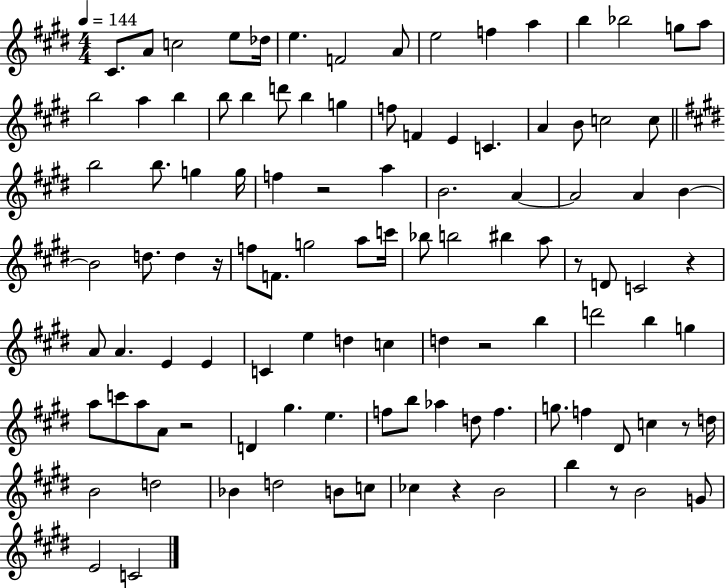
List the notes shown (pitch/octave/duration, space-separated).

C#4/e. A4/e C5/h E5/e Db5/s E5/q. F4/h A4/e E5/h F5/q A5/q B5/q Bb5/h G5/e A5/e B5/h A5/q B5/q B5/e B5/q D6/e B5/q G5/q F5/e F4/q E4/q C4/q. A4/q B4/e C5/h C5/e B5/h B5/e. G5/q G5/s F5/q R/h A5/q B4/h. A4/q A4/h A4/q B4/q B4/h D5/e. D5/q R/s F5/e F4/e. G5/h A5/e C6/s Bb5/e B5/h B#5/q A5/e R/e D4/e C4/h R/q A4/e A4/q. E4/q E4/q C4/q E5/q D5/q C5/q D5/q R/h B5/q D6/h B5/q G5/q A5/e C6/e A5/e A4/e R/h D4/q G#5/q. E5/q. F5/e B5/e Ab5/q D5/e F5/q. G5/e. F5/q D#4/e C5/q R/e D5/s B4/h D5/h Bb4/q D5/h B4/e C5/e Cb5/q R/q B4/h B5/q R/e B4/h G4/e E4/h C4/h